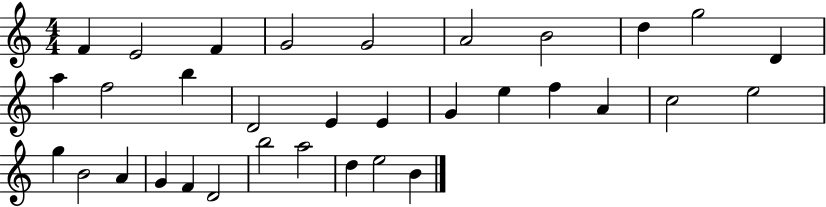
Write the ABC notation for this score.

X:1
T:
M:4/4
L:1/8
K:C
F2 E4 F2 | G4 G4 | A4 B4 | d2 g4 D2 |
a2 f4 b2 | D4 E2 E2 | G2 e2 f2 A2 | c4 e4 |
g2 B4 A2 | G2 F2 D4 | b4 a4 | d2 e4 B2 |]